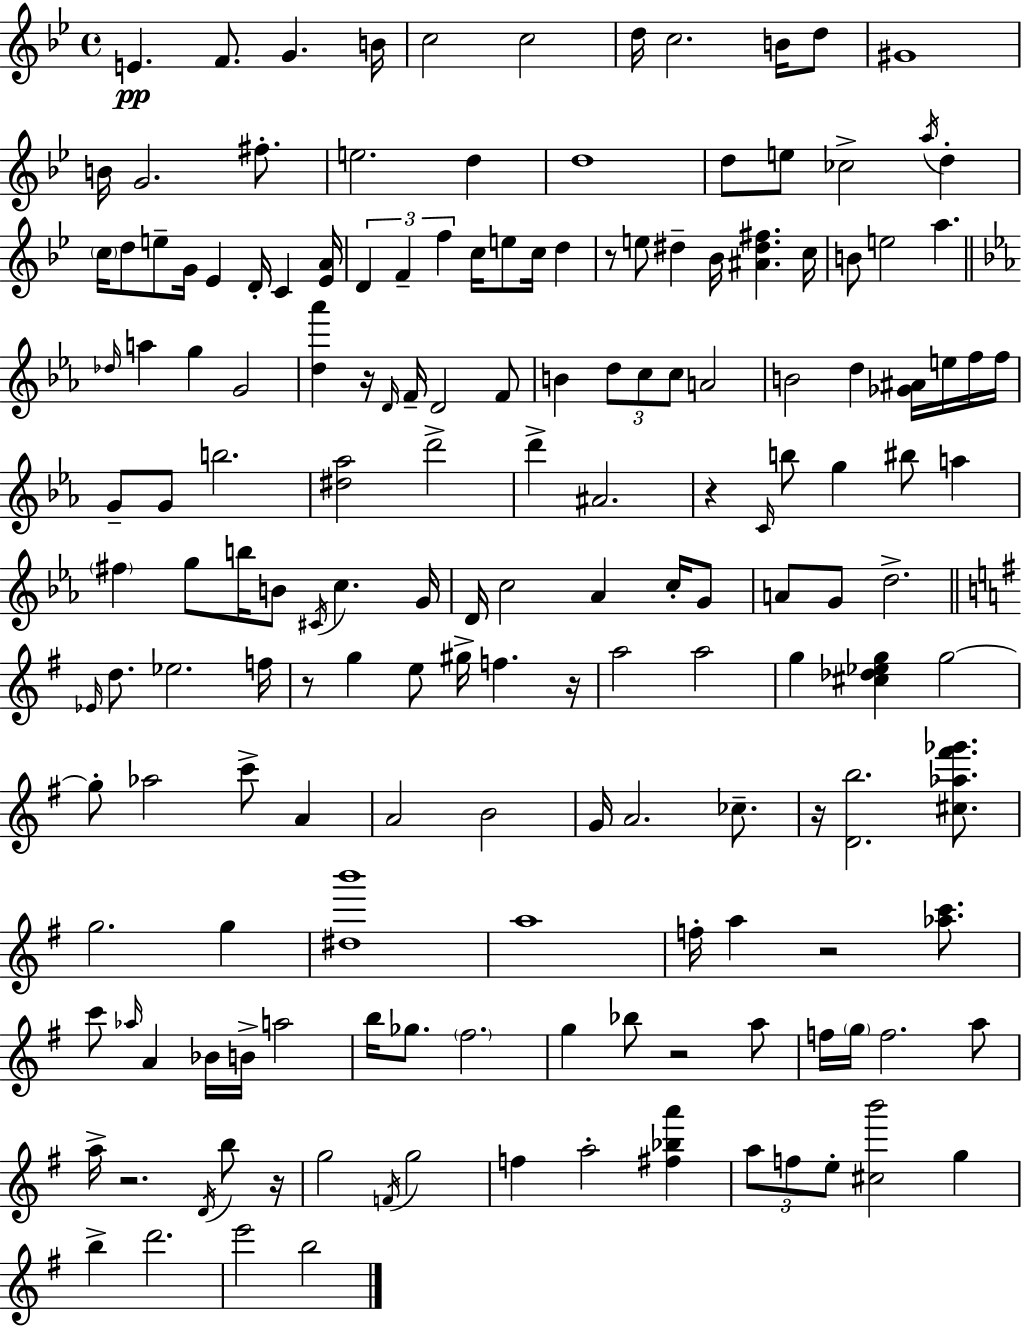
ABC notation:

X:1
T:
M:C
L:1/8
K:Bb
!pp!=E3 F3/2 G3 =B/2 | c4 c4 | d/2 c6 =B/2 d | ^G8 |
=B/2 G6 .^f3/2 | =e6 d2 | d8 | d =e !accent!_c4 {/a/2} .d2 |
c/2 d !tenuto!=e G/2 _E2 .D/2 C2 [_EA]/2 | (3D2 !tenuto!F2 f2 c/2 =e c/2 d2 | z =e !tenuto!^d2 B/2 [^A^d^f]3 c/2 | =B =e4 a3 ||
K:Eb
{_d/2} =a2 g2 G4 | [da']2 z/2 {D/2} !tenuto!F/2 D4 F | =B2 (3d c c =A4 | =B4 d2 [_G^A]/2 =e/2 f/2 f/2 |
!tenuto!G G =b6 | [^da]4 !accent!=d'4 | !accent!d'2 ^A6 | z2 {C/2} =b g2 ^b =a2 |
^f2 g =b/2 =B {/^C/2} =c3 G/2 | D/2 c4 A2 .c/2 G | =A G !accent!d6 ||
K:G
{_E/2} d3/2 _e6 =f/2 | z g2 e !accent!^g/2 =f3 z/2 | a4 a4 | g2 [^c_d_eg]2 g4- |
.g _a4 !accent!c' =A2 | A4 B4 | G/2 A6 !tenuto!_c3/2 | z/2 [Db]6 [^c_af'_g']3/2 |
g6 g2 | [^db']8 | a8 | .=f/2 a2 z4 [_ac']3/2 |
c' {_a/2} =A2 _B/2 !accent!=B/2 =a4 | b/2 _g3/2 f6 | g2 _b z4 a | =f/2 g/2 =f6 a |
!accent!a/2 z6 {/D/2} b z/2 | g4 {/=F/2} g4 | =f2 .a4 [^f_ba']2 | (3a =f .e [^cb']4 g2 |
!accent!b2 d'6 | e'4 b4 |]